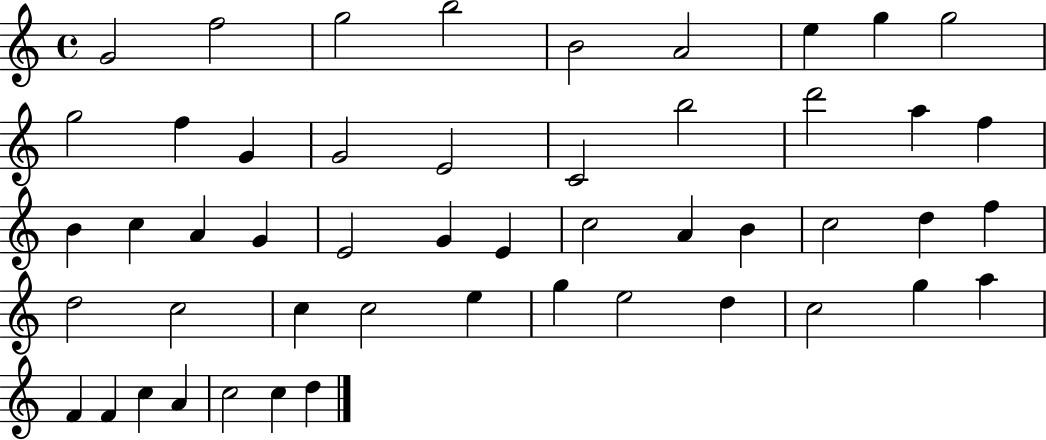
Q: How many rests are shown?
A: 0